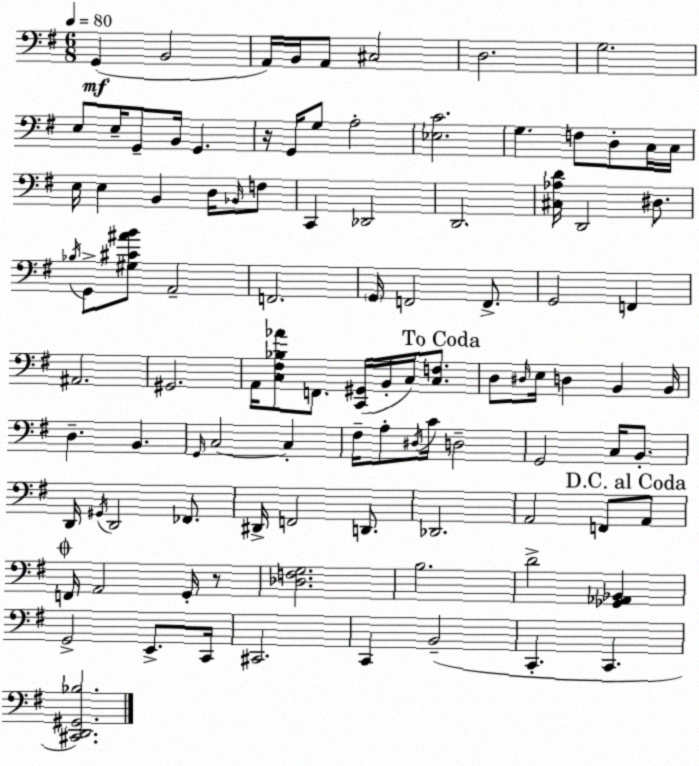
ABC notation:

X:1
T:
M:6/8
L:1/8
Q:1/4=80
K:G clef=bass
(!mf!G,,2 B,,4 | A,,/2) B,,/2 A,, ^C,4 | D,6 | G,6 |
E, !tenuto!E,/2 !tenuto!G,, B,,/2 G,,3 | z/2 G,,/2 G, .A,4 | [_E,C]6 | G,3 =F, .D, C,/2 C,/2 |
E,/2 E,2 B,,2 D,/2 {_B,,/2} =F, | C,,2 _D,,4 | D,,6 | [^C,_A,D]/2 D,,4 ^D,3/2 |
{/_B,/2} !accent!G,, [^G,^C^A=B] !tenuto!=A,,4 | =F,,6 | G,,/2 =F,,4 !accent!=F,,3/2 | G,,4 =F,,2 |
^A,,6 | ^G,,6 | A,,/2 [C,F,_B,_A] =F,,3/2 ([C,,^G,,]/2 .=B,,/2 C,/2) [C,=F,]3/2 "^To Coda"| D, {^D,/2} E,/2 =D,2 B,,2 B,,/2 |
!tenuto!D,3 B,,3 | {G,,/2} C,4- .C,2 | !tenuto!F,/2 .A, {/^D,/2} C/2 !tenuto!=D,4 | G,,4 C,/2 .B,,3/2 |
D,,/2 {/^G,,/2} D,,4 _F,,3/2 | !accent!^D,,/2 =F,,4 =D,,3/2 | _D,,6 | A,,4 =F,, A,, "^D.C. al Coda"|
!coda!=F,,/2 A,,4 .G,,/2 z | [_D,=F,G,]6 | B,6 | !accent!D4 [_G,,_A,,_B,,]2 |
!accent!G,,4 !accent!E,,3/2 C,,/2 | ^C,,6 | C,,2 (!tenuto!B,,4 | .C,,3 C,,3 |
[^C,,D,,^G,,_B,]6) |]